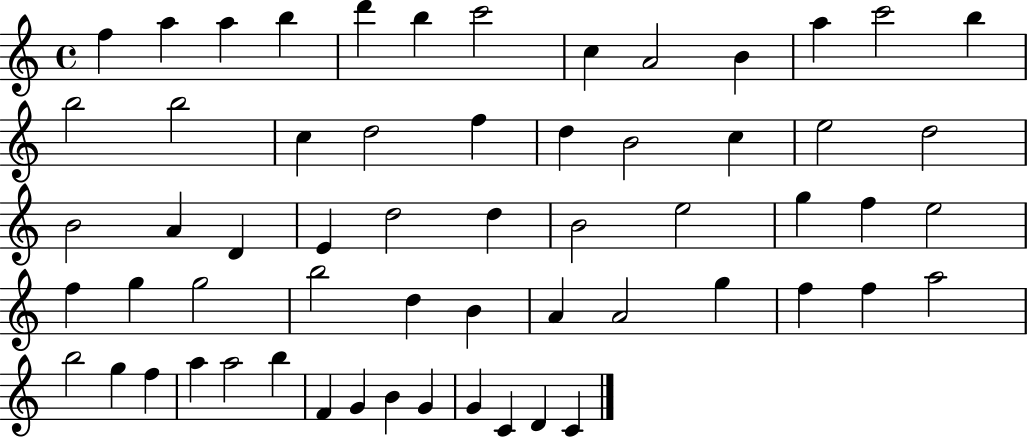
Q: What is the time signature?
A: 4/4